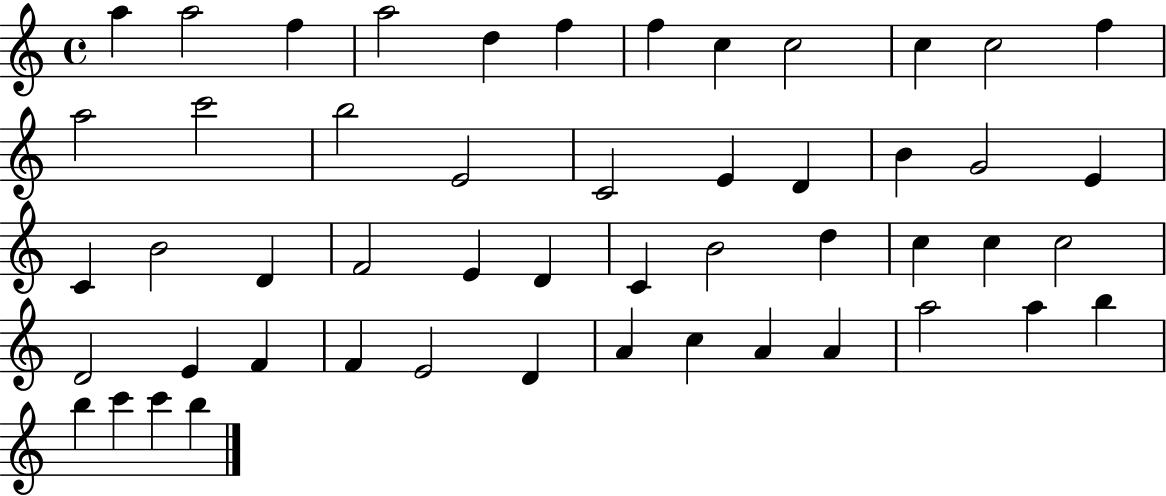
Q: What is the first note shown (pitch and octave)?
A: A5